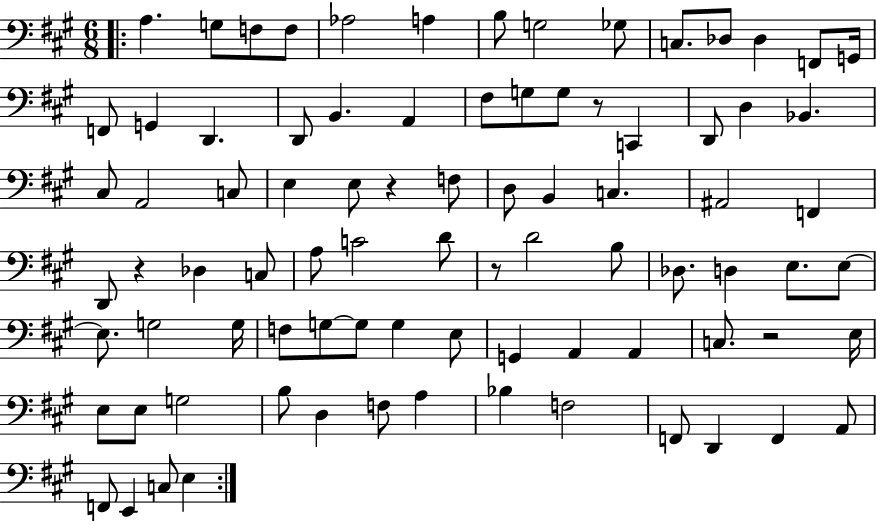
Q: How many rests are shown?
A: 5